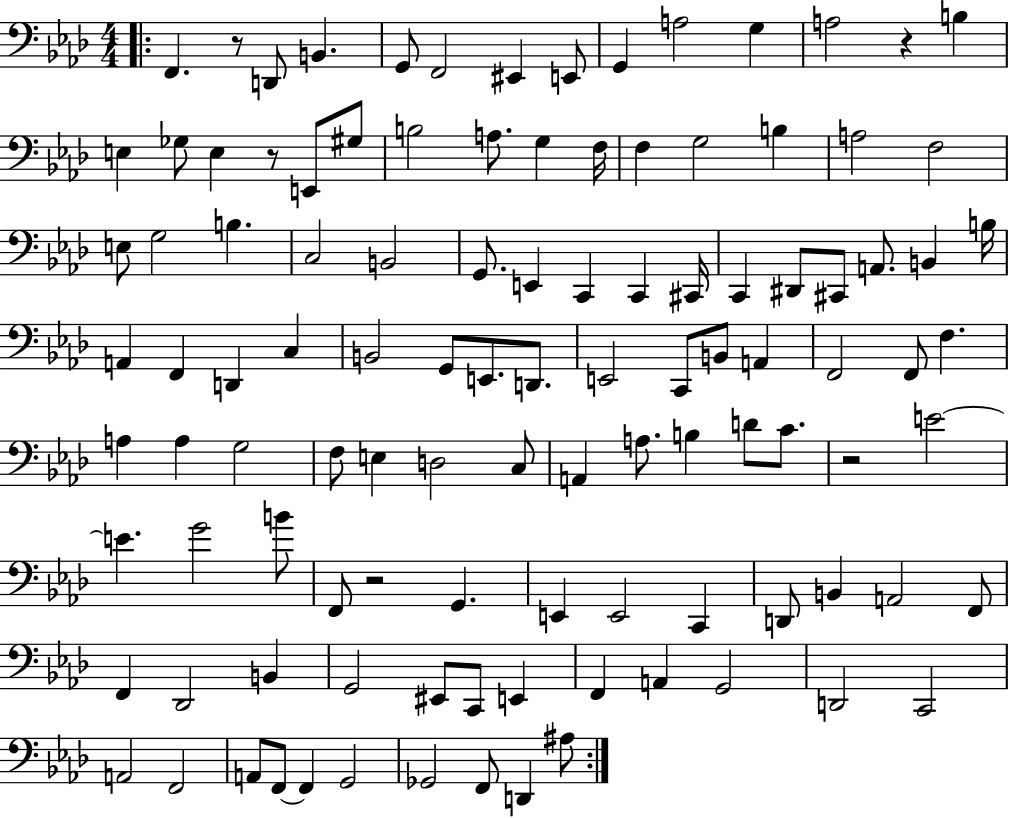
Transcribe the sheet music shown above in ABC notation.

X:1
T:
M:4/4
L:1/8
K:Ab clef=bass
|: F,,3 z =D,, =B,,3 | G,, F,,4 ^E,,2 =E,, | G,,2 =A,4 G,2 | =A,4 z2 =B,2 |
=E,2 _G, =E,2 z =E,, ^G, | =B,4 =A,3/2 G,2 F,/2 | F,2 G,4 =B,2 | =A,4 F,4 |
=E, G,4 =B,3 | C,4 =B,,4 | G,,3/2 =E,,2 C,,2 C,,2 ^C,,/2 | C,,2 ^D,, ^C,, =A,,3/2 =B,,2 =B,/2 |
=A,,2 F,,2 =D,,2 C,2 | =B,,4 G,, =E,,3/2 =D,,3/2 | =E,,4 C,, =B,, =A,,2 | F,,4 F,, F,3 |
=A,2 =A,2 G,4 | F, =E,2 =D,4 C, | =A,,2 =A,3/2 =B,2 =D C3/2 | z4 =E4- |
=E3 G4 =B | F,, z4 G,,3 | =E,,2 =E,,4 C,,2 | =D,, =B,,2 =A,,4 F,, |
F,,2 D,,4 =B,,2 | G,,4 ^E,, C,, =E,,2 | F,,2 =A,,2 G,,4 | =D,,4 C,,4 |
=A,,4 F,,4 | =A,, F,,- F,,2 G,,4 | _G,,4 F,, =D,,2 ^A, :|